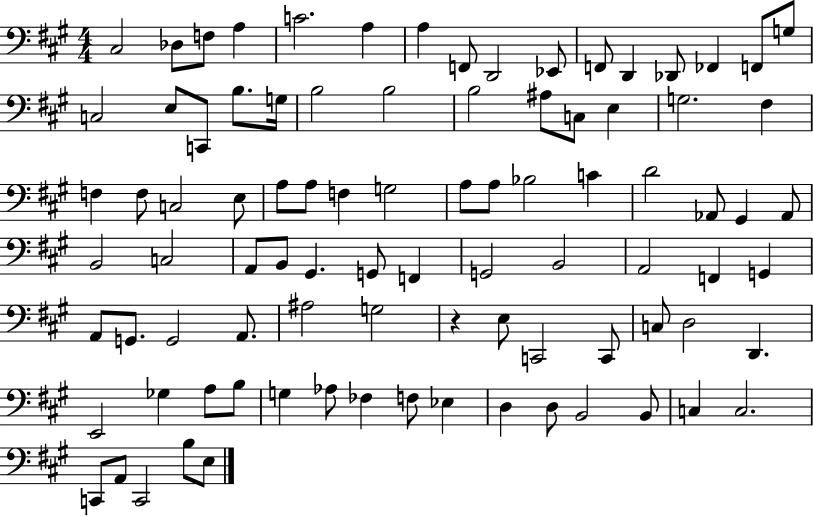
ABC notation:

X:1
T:
M:4/4
L:1/8
K:A clef=bass
C,4 _D, =F, A,2 | =C6 A,2 | A,2 =F,, D,,4 _E,, | =F,, D,,2 _D,, _F,,2 =F,, =G, |
=C,4 E, =C,, B,3/2 =G,/2 | B,4 B,4 | B,4 ^A, =C, E,2 | =G,6 F,2 |
=F,2 =F, =C,4 E, | A, A, =F,2 =G,4 | A, A, _B,4 =C2 | D4 _A,, G,,2 _A,, |
B,,4 =C,4 | A,, B,, G,,3 =G,, =F,,2 | =G,,4 B,,4 | A,,4 =F,,2 =G,,2 |
A,, =G,,3/2 =G,,4 A,,3/2 | ^A,4 =G,4 | z2 E, =C,,4 =C,, | =C, D,4 D,,3 |
E,,4 _G,2 A, B, | =G,2 _A, _F,2 =F, _E,2 | D,2 D, B,,4 B,, | =C,2 =C,6 |
=C,, A,, =C,,4 B, E, |]